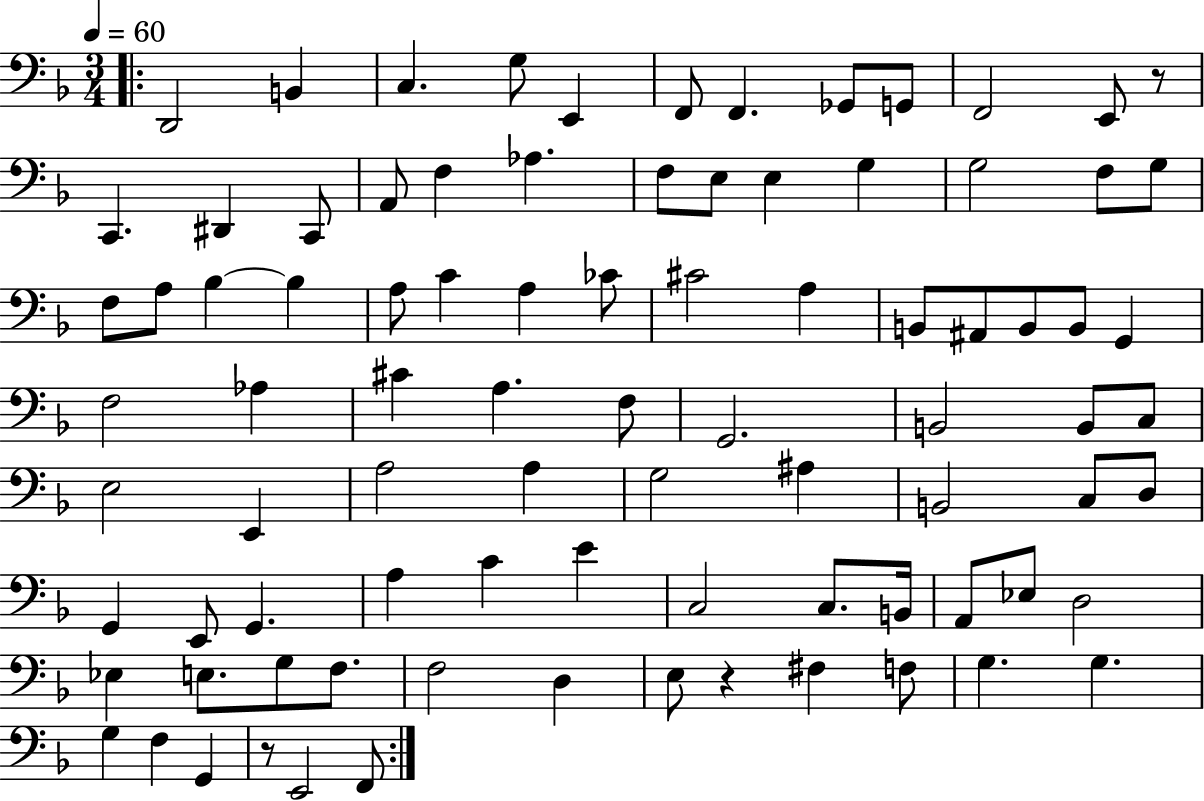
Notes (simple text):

D2/h B2/q C3/q. G3/e E2/q F2/e F2/q. Gb2/e G2/e F2/h E2/e R/e C2/q. D#2/q C2/e A2/e F3/q Ab3/q. F3/e E3/e E3/q G3/q G3/h F3/e G3/e F3/e A3/e Bb3/q Bb3/q A3/e C4/q A3/q Cb4/e C#4/h A3/q B2/e A#2/e B2/e B2/e G2/q F3/h Ab3/q C#4/q A3/q. F3/e G2/h. B2/h B2/e C3/e E3/h E2/q A3/h A3/q G3/h A#3/q B2/h C3/e D3/e G2/q E2/e G2/q. A3/q C4/q E4/q C3/h C3/e. B2/s A2/e Eb3/e D3/h Eb3/q E3/e. G3/e F3/e. F3/h D3/q E3/e R/q F#3/q F3/e G3/q. G3/q. G3/q F3/q G2/q R/e E2/h F2/e